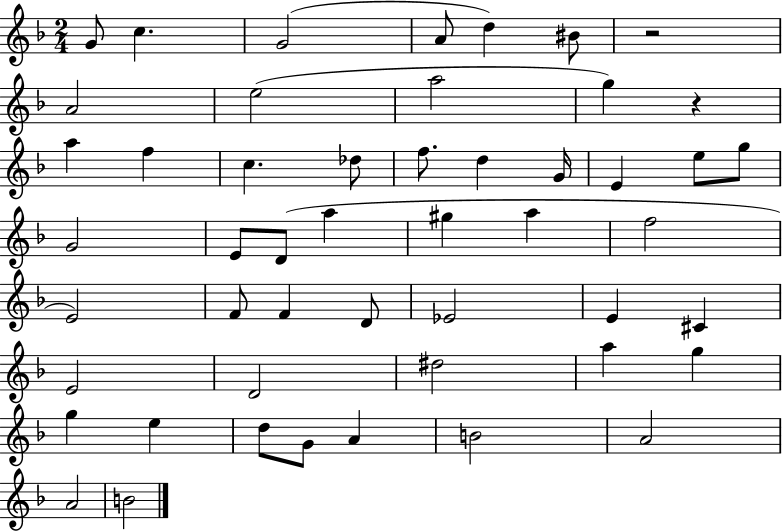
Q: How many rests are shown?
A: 2